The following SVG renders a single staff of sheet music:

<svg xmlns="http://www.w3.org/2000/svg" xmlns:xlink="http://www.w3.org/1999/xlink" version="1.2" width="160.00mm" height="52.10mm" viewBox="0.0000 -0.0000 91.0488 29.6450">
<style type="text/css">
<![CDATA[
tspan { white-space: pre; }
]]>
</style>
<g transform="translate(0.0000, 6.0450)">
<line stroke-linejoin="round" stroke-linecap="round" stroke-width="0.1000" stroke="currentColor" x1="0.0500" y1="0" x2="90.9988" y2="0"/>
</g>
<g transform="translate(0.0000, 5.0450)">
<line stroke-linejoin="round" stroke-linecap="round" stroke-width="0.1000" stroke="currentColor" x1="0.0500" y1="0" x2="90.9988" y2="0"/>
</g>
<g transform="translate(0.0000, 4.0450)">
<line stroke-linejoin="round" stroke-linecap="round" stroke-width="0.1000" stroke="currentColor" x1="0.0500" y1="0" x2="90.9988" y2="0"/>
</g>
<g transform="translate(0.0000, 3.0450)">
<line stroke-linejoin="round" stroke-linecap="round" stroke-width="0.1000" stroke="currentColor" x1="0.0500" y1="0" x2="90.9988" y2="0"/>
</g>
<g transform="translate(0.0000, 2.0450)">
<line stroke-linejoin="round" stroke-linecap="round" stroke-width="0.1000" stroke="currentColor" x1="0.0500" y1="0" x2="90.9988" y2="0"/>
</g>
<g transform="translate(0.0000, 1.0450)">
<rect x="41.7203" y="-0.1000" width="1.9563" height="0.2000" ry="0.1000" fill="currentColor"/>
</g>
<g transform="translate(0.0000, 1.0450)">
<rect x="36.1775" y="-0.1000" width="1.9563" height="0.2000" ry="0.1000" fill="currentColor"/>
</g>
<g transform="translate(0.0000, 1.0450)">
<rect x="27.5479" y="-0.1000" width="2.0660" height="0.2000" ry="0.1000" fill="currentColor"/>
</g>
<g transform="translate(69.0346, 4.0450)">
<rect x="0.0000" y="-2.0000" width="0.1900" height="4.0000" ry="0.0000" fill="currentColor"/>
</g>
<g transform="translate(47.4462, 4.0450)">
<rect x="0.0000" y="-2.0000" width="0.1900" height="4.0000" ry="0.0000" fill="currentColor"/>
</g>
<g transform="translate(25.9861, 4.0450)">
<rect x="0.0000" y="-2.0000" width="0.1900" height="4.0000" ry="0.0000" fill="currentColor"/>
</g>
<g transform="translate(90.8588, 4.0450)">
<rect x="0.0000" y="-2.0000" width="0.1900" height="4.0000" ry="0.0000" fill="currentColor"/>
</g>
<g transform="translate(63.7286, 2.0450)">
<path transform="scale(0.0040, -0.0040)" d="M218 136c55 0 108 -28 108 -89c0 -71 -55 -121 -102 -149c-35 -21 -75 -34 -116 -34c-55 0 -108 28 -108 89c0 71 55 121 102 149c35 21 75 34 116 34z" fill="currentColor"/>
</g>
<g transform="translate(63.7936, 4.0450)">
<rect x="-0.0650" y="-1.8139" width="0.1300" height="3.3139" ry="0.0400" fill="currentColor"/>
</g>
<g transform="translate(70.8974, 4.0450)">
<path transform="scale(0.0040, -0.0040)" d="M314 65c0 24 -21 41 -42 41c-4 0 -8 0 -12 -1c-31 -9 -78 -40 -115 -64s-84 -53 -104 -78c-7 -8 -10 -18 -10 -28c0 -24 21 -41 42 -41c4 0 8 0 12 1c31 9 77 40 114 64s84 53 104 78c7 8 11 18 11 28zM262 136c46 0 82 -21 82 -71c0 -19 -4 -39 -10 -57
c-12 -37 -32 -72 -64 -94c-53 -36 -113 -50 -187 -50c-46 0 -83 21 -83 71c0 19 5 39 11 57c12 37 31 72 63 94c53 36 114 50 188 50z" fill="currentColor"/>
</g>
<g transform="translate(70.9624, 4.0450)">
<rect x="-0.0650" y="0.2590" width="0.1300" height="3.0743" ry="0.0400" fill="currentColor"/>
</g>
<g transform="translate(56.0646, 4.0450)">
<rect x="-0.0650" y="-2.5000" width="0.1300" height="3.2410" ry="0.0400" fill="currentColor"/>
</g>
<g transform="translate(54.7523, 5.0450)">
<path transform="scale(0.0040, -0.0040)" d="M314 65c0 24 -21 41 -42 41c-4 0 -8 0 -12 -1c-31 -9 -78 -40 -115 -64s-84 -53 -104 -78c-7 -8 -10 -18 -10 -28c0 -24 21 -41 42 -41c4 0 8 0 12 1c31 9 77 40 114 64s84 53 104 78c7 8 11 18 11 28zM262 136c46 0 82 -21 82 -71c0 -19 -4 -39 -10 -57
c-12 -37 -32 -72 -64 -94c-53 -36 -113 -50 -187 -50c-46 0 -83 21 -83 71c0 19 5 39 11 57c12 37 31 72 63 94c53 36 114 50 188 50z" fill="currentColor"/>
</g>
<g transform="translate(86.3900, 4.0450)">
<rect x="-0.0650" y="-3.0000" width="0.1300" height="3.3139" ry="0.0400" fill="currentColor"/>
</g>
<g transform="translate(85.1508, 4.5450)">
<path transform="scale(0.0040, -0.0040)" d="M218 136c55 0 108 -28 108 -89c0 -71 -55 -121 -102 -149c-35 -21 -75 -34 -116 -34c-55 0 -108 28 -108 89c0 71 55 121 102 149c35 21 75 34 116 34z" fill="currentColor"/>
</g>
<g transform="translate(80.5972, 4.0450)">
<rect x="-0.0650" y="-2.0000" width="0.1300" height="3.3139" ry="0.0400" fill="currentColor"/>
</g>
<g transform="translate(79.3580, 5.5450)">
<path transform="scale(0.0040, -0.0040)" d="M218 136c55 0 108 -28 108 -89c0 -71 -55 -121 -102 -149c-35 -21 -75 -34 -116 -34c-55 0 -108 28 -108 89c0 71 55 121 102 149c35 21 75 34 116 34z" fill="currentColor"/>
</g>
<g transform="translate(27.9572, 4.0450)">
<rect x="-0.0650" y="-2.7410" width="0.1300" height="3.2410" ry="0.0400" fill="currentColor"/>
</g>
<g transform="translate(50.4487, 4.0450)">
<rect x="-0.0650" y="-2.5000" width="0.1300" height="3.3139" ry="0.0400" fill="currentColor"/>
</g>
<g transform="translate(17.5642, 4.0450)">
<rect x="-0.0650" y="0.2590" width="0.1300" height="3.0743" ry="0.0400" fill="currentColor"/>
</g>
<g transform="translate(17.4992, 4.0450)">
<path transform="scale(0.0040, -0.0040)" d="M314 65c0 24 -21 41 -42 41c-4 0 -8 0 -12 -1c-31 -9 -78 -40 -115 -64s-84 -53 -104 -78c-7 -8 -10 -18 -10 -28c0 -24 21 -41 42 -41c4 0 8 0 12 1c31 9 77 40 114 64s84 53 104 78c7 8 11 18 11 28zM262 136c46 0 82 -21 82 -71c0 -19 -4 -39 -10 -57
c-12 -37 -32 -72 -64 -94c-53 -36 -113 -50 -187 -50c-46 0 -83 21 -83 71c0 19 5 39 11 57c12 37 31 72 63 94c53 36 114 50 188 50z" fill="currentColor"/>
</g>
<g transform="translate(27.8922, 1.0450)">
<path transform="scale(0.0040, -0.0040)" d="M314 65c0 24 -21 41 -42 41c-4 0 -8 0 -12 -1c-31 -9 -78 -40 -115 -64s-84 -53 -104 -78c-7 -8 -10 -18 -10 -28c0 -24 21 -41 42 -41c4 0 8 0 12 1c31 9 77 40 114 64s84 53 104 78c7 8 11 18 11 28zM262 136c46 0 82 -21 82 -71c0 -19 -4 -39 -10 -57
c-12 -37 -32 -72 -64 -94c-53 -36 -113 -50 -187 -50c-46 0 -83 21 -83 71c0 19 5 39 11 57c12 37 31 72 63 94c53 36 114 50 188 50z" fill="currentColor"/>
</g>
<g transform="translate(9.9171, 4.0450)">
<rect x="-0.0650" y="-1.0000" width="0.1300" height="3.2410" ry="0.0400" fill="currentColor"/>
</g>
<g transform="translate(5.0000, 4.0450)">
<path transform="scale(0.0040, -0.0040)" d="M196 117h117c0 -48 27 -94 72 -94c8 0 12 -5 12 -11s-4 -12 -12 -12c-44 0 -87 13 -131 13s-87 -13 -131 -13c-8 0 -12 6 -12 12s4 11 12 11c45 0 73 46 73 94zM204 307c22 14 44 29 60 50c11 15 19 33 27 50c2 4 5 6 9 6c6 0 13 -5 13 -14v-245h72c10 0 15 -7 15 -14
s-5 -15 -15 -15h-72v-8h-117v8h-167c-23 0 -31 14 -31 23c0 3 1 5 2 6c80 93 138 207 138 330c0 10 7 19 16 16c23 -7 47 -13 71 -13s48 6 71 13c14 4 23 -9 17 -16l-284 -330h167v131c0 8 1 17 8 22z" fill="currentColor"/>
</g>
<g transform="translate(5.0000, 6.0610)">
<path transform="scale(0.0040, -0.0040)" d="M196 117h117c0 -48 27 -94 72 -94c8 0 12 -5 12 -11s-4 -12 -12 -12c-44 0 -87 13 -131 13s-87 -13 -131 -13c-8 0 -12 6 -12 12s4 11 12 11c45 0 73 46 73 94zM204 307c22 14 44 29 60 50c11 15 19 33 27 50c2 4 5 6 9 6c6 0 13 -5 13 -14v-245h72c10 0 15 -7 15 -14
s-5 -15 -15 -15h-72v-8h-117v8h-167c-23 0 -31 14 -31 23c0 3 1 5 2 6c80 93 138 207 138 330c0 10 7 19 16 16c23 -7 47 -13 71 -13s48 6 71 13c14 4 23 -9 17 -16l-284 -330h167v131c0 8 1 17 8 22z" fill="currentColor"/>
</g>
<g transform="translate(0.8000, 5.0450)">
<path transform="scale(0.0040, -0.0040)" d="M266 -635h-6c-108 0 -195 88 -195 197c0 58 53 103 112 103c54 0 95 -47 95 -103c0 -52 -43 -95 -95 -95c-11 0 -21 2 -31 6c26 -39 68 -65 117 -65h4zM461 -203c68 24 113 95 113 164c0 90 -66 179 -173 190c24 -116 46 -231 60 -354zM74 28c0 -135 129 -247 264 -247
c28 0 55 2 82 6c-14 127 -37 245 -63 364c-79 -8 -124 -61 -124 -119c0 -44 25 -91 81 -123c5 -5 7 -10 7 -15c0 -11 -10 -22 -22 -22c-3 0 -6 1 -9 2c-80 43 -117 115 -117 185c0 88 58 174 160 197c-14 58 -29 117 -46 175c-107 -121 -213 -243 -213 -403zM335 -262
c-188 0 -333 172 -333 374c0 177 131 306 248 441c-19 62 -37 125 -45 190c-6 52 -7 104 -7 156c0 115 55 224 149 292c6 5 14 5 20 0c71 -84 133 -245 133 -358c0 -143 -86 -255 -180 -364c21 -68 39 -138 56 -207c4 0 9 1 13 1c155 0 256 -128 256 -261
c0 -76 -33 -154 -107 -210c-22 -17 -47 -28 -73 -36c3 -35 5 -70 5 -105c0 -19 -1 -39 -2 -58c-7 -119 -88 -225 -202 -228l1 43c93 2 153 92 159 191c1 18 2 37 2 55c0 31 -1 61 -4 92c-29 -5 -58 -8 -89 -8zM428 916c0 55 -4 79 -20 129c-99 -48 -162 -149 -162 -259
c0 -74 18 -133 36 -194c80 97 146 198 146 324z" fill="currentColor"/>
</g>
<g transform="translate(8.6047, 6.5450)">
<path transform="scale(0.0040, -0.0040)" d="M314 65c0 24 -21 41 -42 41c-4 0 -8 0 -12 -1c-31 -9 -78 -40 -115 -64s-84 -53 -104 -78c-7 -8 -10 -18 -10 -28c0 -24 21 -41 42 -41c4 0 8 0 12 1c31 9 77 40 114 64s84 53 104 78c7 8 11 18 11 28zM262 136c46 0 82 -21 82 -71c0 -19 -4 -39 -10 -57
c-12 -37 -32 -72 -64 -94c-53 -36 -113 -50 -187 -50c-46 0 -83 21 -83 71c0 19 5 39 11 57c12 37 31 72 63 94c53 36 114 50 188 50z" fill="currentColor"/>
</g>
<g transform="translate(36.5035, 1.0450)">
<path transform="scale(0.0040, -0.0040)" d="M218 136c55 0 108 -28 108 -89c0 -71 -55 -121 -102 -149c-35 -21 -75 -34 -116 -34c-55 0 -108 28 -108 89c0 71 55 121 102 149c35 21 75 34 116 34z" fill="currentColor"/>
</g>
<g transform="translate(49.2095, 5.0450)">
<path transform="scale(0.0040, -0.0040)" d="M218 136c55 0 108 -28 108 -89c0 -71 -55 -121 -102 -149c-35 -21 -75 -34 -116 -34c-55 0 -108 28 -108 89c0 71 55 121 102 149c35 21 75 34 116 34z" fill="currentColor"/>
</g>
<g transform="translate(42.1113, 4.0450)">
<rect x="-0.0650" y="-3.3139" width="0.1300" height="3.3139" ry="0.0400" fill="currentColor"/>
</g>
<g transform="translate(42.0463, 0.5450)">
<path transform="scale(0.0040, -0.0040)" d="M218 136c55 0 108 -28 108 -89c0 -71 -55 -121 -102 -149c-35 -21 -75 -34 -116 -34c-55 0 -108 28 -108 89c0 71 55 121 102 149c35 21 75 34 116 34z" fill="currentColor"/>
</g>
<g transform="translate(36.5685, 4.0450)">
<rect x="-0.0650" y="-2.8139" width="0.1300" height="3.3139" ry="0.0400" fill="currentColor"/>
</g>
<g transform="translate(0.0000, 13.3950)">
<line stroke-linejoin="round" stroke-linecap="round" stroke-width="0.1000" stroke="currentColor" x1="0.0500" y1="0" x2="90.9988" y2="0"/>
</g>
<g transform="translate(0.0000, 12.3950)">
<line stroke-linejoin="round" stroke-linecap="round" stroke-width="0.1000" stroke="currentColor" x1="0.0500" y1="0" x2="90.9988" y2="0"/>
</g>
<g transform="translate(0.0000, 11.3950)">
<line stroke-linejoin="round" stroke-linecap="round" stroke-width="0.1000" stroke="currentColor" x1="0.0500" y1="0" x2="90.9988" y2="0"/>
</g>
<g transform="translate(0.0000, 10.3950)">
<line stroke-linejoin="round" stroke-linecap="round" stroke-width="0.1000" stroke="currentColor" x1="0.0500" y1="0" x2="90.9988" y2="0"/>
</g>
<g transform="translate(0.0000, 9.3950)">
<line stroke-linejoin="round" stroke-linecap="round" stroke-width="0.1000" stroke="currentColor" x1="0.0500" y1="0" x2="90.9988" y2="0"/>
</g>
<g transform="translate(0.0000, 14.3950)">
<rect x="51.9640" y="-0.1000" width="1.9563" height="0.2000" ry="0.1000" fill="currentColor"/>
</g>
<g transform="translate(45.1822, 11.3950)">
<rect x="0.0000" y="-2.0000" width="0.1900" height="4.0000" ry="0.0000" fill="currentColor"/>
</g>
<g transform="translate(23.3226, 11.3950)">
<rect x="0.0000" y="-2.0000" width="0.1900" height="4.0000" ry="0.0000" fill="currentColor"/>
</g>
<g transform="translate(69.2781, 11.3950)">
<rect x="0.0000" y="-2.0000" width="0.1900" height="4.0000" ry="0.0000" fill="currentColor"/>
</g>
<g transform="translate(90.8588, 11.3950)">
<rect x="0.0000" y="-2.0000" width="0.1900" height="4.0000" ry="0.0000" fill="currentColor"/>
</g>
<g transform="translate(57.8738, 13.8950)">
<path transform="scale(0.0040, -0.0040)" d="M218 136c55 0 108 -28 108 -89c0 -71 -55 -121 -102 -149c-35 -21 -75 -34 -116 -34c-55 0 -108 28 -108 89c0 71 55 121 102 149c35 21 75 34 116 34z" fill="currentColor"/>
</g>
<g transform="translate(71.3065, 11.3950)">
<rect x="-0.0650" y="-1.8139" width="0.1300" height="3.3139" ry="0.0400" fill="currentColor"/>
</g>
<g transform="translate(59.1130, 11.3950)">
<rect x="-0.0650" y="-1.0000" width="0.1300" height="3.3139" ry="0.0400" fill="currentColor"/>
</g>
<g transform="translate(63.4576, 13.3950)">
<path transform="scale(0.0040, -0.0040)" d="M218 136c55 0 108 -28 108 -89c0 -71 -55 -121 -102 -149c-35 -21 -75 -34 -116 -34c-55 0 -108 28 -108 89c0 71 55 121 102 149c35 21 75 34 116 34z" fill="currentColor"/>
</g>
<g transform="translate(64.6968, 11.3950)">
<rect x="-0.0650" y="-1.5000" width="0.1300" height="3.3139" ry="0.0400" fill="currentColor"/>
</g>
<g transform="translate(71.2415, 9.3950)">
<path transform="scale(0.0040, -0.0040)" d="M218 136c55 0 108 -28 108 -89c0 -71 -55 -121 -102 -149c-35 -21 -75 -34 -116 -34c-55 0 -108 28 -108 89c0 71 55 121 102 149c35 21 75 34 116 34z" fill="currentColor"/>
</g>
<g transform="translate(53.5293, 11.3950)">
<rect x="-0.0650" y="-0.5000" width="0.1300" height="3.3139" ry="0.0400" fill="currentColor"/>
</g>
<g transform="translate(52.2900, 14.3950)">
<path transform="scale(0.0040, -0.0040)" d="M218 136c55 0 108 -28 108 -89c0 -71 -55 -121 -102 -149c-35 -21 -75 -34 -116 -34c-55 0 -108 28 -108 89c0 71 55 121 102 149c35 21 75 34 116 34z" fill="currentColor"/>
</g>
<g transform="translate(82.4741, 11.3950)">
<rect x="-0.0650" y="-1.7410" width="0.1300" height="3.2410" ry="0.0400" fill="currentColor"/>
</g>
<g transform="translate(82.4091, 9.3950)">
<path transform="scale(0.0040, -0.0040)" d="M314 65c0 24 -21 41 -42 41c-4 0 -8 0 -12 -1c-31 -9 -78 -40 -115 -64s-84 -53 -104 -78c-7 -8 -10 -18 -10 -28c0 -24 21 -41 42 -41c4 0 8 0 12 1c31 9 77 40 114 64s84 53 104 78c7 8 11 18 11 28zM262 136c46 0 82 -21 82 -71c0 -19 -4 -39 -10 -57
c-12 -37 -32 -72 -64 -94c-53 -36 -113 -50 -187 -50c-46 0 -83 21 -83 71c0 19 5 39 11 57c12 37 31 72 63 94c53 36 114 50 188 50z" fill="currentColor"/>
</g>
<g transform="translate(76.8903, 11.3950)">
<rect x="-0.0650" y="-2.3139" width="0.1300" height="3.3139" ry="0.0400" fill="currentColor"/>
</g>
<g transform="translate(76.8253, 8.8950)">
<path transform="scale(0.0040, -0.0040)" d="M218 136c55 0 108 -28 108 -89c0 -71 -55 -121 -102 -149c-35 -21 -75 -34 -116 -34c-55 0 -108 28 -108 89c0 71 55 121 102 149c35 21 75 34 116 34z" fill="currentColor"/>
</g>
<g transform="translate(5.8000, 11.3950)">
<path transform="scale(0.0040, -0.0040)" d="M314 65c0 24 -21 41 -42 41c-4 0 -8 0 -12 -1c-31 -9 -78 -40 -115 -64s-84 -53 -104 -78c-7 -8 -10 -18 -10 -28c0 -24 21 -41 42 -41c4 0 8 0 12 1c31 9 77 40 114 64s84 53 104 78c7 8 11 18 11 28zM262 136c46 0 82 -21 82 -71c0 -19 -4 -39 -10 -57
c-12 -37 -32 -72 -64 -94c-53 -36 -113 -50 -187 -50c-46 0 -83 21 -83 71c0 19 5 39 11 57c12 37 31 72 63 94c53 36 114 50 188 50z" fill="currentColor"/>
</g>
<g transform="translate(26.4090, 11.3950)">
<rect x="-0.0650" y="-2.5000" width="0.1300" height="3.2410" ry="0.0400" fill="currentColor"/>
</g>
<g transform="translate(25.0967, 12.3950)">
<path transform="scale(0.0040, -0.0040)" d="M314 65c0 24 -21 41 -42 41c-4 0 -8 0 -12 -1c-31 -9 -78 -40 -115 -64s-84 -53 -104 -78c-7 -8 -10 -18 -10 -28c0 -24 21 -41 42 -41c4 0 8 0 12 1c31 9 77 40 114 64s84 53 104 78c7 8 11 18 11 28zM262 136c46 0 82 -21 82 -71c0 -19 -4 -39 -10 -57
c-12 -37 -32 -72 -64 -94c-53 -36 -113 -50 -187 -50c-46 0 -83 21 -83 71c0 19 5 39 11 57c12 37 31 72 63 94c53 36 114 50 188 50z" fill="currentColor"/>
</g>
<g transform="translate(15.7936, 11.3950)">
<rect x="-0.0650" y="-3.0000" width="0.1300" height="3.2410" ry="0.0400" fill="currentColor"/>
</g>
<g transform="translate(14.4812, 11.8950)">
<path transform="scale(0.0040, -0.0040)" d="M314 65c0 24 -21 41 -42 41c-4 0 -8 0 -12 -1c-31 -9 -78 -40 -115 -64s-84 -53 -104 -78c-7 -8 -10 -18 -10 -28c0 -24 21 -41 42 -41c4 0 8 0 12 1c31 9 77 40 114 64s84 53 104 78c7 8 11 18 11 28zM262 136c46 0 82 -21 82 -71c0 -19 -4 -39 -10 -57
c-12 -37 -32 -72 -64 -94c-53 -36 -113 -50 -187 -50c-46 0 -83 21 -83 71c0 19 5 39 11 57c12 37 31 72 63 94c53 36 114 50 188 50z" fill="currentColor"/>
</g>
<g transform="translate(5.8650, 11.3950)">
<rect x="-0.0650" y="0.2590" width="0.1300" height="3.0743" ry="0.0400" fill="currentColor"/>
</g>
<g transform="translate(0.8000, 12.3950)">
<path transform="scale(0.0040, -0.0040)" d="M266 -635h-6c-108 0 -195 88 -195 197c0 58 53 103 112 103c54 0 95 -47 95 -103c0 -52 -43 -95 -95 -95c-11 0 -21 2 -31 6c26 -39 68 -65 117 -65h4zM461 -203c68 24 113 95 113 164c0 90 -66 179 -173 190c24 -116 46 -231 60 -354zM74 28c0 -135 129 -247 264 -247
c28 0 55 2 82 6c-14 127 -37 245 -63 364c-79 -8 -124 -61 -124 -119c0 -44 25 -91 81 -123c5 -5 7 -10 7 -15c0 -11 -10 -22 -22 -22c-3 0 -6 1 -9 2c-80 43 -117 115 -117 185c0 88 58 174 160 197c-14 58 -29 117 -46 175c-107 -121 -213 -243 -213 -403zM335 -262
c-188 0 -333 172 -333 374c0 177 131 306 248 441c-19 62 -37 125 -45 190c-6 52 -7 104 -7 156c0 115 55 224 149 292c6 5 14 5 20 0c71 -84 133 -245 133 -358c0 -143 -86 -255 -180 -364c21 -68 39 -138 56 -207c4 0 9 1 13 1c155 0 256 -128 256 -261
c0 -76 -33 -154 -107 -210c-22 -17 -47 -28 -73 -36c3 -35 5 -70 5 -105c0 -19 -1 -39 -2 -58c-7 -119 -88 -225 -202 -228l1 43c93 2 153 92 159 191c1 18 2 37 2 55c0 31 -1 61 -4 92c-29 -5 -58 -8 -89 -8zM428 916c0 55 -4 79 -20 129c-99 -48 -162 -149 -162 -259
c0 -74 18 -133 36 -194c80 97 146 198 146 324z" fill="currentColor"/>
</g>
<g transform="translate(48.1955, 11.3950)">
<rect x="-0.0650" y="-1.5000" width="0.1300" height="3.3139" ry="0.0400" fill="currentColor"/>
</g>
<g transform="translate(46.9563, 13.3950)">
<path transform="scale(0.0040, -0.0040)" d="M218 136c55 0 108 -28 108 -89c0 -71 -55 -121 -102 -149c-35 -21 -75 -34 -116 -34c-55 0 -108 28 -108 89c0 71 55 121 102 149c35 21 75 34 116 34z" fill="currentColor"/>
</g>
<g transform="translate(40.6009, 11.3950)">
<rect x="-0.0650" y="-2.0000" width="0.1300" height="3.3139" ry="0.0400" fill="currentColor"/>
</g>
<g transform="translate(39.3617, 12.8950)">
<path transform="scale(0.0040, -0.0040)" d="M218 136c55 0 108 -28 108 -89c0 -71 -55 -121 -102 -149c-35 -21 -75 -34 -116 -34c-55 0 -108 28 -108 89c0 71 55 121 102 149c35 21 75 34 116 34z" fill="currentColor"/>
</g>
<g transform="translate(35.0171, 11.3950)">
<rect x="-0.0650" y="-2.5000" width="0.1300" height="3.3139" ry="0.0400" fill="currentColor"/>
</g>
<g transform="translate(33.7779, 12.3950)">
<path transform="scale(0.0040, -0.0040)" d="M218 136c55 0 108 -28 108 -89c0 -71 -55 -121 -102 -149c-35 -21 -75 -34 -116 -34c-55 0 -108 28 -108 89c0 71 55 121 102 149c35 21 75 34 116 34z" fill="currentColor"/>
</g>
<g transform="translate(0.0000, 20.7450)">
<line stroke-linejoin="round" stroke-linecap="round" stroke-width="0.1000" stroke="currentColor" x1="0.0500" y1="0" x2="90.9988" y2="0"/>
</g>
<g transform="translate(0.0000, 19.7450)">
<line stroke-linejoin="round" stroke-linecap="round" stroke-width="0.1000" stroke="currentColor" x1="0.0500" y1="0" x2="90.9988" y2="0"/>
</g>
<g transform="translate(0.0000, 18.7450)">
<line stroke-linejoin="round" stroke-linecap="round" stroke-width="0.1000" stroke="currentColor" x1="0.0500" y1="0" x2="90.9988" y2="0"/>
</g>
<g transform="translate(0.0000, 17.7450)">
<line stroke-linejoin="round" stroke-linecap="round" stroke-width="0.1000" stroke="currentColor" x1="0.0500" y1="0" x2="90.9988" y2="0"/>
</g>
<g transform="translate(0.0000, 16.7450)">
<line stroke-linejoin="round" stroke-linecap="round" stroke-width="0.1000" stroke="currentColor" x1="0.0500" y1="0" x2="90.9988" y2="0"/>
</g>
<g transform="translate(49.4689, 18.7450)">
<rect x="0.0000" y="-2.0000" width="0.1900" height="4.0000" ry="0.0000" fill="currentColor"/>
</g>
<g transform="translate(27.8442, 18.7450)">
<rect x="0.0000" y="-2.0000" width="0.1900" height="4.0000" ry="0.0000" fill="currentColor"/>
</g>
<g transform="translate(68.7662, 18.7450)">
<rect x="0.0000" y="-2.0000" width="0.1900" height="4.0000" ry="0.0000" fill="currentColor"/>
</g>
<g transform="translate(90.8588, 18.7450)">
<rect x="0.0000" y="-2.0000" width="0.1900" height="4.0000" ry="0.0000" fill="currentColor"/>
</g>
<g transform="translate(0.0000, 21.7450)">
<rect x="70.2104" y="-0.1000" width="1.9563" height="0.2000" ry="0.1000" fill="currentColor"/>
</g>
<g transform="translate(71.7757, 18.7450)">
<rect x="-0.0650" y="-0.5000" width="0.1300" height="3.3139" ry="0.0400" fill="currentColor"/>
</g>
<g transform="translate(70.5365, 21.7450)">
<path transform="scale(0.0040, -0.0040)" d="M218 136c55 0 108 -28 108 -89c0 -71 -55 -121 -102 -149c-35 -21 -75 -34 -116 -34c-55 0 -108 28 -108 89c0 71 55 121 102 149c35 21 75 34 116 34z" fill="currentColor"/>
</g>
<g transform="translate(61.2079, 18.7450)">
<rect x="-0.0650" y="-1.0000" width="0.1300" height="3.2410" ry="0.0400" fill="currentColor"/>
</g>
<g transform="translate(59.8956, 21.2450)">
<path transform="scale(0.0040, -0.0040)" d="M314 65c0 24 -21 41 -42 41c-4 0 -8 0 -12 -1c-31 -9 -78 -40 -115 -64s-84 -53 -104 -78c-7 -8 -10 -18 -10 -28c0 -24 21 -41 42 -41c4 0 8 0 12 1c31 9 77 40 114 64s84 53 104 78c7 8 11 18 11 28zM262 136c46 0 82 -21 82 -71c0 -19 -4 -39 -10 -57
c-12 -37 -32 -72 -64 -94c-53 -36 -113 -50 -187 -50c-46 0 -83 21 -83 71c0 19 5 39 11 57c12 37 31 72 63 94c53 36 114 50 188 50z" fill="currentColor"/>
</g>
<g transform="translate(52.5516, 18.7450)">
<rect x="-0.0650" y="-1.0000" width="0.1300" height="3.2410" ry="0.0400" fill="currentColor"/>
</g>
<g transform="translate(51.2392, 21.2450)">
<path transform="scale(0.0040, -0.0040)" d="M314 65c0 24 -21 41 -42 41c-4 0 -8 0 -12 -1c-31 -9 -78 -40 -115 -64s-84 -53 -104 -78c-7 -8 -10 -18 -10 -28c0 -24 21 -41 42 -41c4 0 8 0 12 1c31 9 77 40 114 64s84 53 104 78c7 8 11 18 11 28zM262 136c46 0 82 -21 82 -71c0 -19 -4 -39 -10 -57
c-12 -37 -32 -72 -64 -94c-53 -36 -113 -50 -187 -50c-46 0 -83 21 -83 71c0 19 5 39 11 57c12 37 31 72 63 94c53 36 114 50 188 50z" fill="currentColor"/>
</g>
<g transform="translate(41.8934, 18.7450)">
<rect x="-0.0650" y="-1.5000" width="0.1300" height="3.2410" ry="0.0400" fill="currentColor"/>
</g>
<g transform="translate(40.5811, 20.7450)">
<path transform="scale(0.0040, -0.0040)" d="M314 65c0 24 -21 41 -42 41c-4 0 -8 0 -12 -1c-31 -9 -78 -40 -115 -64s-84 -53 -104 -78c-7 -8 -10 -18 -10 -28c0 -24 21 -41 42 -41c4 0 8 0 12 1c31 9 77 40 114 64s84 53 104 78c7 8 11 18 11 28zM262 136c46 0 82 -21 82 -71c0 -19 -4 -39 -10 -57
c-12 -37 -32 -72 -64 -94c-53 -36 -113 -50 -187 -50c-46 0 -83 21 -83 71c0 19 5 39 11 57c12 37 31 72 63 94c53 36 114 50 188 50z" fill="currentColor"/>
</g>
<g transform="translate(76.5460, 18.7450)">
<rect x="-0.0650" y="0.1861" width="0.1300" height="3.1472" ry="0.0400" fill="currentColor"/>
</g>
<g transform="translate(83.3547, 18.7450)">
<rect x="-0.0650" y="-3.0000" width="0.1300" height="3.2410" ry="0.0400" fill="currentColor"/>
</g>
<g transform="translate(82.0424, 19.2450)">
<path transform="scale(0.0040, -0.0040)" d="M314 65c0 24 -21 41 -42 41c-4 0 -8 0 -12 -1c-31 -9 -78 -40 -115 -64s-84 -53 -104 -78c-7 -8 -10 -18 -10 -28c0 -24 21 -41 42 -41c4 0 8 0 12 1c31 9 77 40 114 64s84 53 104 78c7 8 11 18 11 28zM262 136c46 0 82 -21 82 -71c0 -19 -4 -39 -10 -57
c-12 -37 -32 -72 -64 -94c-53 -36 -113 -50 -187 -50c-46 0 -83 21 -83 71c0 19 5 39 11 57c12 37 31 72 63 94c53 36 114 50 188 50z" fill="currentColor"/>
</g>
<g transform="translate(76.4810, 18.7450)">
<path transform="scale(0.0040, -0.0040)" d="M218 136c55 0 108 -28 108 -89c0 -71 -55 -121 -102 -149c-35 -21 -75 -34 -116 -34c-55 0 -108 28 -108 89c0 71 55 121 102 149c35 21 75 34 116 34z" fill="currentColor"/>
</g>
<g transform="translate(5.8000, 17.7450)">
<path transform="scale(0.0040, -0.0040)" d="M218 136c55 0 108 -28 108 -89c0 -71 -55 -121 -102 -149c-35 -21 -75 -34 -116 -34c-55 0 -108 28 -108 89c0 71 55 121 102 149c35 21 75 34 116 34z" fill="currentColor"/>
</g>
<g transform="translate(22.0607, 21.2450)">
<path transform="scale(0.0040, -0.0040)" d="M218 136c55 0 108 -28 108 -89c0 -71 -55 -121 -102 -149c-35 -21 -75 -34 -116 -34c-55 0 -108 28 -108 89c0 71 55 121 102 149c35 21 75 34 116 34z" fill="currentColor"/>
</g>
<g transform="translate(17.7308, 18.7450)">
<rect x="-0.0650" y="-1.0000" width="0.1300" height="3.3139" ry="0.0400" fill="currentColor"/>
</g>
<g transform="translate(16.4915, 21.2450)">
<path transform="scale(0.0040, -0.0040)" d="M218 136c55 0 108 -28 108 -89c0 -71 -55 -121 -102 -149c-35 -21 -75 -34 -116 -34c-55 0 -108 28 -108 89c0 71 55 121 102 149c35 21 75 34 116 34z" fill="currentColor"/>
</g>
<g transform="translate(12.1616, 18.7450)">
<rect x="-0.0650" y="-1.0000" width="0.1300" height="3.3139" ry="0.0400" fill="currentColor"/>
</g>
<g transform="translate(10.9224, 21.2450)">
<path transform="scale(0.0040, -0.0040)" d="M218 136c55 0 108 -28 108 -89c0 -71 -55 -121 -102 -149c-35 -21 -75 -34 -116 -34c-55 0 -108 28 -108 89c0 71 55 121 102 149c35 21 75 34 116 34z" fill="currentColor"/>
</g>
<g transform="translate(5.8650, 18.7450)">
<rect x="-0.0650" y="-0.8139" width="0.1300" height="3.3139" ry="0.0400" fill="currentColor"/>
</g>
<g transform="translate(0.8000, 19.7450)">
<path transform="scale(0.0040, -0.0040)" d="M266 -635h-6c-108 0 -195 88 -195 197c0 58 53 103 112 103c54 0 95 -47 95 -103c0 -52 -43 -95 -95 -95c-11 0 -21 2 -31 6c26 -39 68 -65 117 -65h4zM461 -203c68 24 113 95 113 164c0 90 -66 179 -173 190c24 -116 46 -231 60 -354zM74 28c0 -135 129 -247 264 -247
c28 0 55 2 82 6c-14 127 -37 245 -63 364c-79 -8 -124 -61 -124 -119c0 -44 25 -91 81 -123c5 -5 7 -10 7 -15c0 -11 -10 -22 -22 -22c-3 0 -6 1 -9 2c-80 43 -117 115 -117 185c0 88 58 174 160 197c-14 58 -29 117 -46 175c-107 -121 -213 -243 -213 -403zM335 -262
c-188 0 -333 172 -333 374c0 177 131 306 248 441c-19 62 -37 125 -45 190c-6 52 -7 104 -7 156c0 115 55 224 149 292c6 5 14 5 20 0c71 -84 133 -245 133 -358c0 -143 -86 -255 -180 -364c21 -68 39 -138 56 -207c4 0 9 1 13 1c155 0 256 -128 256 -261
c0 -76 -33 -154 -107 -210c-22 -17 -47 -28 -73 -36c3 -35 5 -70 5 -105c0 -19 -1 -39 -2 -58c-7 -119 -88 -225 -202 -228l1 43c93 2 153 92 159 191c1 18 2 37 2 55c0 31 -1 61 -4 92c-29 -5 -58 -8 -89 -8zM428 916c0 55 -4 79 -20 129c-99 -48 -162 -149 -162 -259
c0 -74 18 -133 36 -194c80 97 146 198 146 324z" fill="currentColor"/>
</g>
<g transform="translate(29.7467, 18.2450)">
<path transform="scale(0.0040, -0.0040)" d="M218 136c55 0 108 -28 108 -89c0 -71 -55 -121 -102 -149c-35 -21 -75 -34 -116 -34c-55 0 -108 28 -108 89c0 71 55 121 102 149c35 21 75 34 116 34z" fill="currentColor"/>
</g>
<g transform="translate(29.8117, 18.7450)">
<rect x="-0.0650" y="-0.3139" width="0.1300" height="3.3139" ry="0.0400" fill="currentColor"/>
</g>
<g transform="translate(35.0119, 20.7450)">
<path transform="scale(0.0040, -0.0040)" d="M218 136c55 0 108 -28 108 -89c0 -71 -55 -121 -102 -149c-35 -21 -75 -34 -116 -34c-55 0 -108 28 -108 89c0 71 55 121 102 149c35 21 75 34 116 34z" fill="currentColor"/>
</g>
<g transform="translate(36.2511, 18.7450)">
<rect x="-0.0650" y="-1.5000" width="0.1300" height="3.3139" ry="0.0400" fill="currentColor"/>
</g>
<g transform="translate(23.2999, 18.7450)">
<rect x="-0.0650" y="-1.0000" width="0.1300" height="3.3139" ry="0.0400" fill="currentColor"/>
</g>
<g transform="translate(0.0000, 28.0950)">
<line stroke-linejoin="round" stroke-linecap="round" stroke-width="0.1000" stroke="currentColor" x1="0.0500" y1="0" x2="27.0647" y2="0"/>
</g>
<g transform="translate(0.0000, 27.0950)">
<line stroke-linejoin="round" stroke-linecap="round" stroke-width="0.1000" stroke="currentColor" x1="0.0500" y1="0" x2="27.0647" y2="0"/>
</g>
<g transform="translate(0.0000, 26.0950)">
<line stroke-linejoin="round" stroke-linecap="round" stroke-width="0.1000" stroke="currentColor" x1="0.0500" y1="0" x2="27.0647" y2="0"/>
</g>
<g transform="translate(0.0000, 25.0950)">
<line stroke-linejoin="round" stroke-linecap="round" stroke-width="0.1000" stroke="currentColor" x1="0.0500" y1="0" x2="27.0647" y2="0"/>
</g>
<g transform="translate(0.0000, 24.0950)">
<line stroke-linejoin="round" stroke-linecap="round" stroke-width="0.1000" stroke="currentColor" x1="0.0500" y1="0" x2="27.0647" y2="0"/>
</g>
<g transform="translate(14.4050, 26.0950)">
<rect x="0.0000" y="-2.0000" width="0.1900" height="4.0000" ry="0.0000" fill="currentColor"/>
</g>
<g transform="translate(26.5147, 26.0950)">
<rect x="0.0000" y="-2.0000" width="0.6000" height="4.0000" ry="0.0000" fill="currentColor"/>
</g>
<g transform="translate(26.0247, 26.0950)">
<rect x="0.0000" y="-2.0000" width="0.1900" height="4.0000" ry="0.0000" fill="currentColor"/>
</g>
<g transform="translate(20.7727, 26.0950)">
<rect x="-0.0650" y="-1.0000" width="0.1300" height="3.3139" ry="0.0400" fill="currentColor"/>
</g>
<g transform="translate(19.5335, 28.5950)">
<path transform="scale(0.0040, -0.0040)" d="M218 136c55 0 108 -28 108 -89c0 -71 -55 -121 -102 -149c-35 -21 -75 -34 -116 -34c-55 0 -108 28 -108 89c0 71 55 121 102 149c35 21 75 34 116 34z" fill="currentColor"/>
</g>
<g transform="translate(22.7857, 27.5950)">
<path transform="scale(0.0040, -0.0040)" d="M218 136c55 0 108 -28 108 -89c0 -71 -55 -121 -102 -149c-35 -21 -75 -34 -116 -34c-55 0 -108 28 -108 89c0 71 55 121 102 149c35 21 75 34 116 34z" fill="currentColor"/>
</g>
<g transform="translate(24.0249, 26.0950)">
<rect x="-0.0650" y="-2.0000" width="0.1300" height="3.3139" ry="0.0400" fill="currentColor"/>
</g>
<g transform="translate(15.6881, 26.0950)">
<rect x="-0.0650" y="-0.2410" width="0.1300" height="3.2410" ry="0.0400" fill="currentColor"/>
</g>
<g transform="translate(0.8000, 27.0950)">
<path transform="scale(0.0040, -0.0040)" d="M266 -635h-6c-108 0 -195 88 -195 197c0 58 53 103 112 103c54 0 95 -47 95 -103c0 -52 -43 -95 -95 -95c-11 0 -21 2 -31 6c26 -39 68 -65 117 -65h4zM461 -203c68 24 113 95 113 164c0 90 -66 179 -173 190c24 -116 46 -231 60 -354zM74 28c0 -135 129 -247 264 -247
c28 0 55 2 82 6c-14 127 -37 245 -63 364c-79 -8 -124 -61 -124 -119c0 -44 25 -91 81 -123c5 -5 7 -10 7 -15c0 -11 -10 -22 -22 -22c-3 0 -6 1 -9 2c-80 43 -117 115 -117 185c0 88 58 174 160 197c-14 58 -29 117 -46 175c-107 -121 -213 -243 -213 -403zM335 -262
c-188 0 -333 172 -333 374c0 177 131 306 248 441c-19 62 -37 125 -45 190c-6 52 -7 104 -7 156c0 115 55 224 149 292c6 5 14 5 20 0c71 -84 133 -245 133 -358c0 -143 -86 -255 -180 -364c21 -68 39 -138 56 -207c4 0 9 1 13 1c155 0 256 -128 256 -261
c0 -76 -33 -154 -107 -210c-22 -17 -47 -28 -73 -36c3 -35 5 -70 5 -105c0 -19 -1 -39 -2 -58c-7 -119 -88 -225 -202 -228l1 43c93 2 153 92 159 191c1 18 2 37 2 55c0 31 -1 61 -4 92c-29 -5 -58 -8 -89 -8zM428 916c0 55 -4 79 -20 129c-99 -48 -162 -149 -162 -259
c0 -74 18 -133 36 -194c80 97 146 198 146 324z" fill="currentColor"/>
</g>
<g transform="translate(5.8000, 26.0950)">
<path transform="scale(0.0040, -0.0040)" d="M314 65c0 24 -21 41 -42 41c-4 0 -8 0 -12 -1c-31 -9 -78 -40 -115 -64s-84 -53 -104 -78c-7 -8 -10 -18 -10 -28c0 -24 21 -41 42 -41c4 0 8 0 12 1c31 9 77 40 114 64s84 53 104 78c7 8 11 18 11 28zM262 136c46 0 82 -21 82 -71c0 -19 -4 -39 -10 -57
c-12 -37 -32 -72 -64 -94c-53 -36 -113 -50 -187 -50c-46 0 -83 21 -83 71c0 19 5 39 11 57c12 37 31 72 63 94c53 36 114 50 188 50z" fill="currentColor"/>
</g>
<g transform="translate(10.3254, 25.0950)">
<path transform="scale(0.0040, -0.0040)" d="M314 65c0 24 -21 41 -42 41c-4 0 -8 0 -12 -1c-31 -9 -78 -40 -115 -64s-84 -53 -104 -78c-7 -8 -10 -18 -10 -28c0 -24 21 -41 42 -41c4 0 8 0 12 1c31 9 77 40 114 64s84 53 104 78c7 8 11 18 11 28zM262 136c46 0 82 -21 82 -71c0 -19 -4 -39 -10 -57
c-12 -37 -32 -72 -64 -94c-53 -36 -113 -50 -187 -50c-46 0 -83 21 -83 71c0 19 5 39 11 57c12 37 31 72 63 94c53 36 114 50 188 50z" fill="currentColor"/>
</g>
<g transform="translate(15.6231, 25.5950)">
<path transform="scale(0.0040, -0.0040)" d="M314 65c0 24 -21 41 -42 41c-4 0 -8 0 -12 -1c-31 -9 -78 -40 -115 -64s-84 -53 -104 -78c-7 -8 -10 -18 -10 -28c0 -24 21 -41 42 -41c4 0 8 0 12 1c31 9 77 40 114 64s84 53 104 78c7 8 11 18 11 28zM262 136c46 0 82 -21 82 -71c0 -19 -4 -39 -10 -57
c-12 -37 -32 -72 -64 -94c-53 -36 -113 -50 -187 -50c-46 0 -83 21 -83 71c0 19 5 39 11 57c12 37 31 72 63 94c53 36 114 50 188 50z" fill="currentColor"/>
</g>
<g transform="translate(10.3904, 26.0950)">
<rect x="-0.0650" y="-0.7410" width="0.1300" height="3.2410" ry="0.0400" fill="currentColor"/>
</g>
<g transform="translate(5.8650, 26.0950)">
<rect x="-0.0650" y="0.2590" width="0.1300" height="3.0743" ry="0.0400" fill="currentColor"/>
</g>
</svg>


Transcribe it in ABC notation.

X:1
T:
M:4/4
L:1/8
K:C
D4 B4 | a4 a2 b2 | G2 G4 f2 | B4 F2 A2 |
B4 A4 | G4 G2 F2 | E2 C2 D2 E2 | f2 g2 f4 |
d2 D2 D2 D2 | c2 E2 E4 | D4 D4 | C2 B2 A4 |
B4 d4 | c4 D2 F2 |]